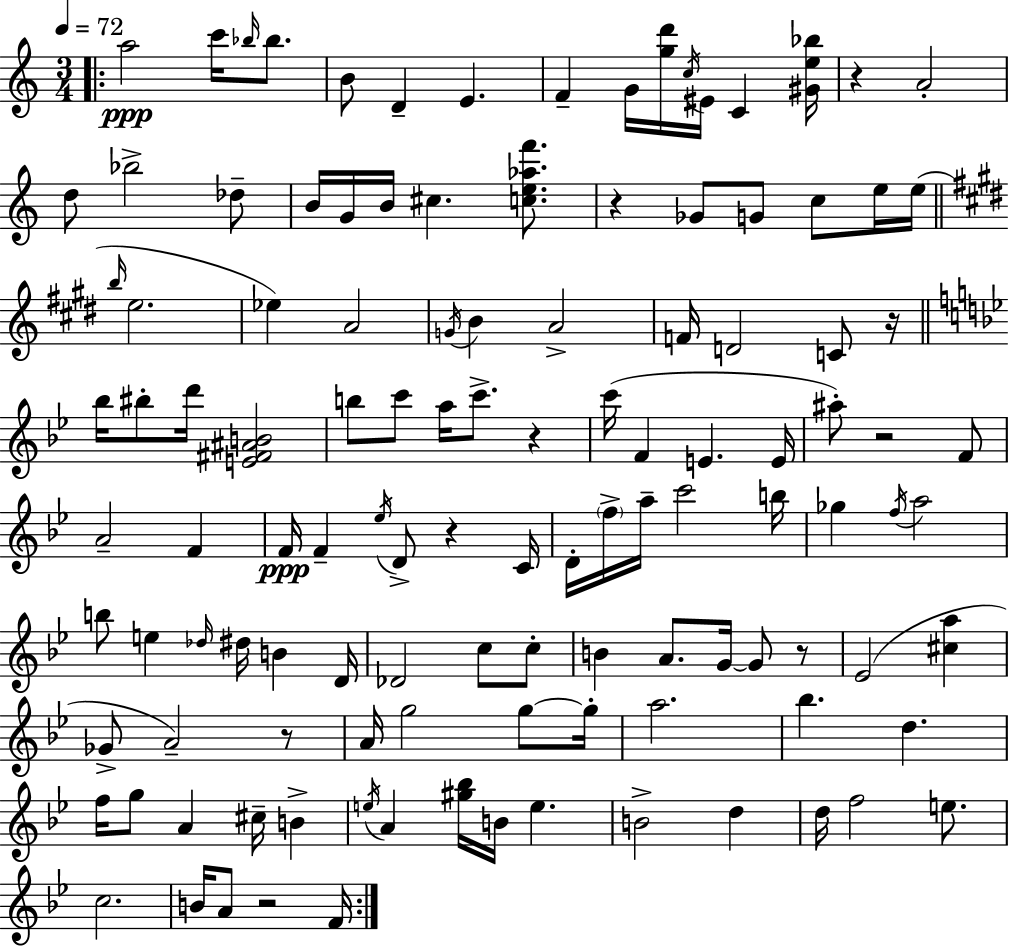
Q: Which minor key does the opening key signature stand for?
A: A minor